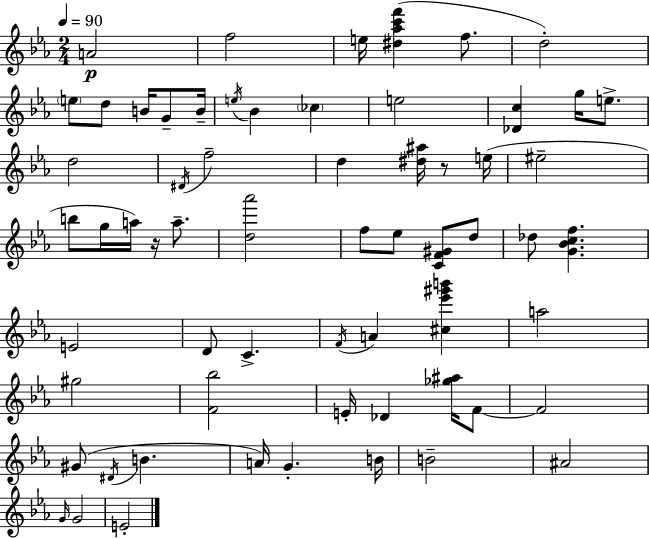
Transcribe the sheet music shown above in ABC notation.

X:1
T:
M:2/4
L:1/8
Q:1/4=90
K:Cm
!p!=A4 | f4 | =e/2 ([^dac'f']2 f3/2 | .d4) |
=e d =B/2 !tenuto!G !tenuto!=B/2 | {/=e/2} B2 _c2 | =e4 | [_Dc]2 g/2 !accent!=e3/2 |
d4 | {/^D/2} !tenuto!f4 | d2 [^d^a]/2 z (=e/2 | !tenuto!^e4 |
=b g/2 =a/2) z/2 !tenuto!=a3/2 | [da']4 | f e [CF^G] d | _d [GBcf]3 |
=E4 | D !accent!C3 | {/F/2} =A2 [^ce'^g'=b']2 | =a4 |
^g4 | [Fb]4 | .=E/2 _D2 [_g^a]/2 F- | F4 |
(^G {/^D/2} =B3 | =A/2) .G3 =B/2 | !tenuto!=B4 | ^A4 |
{G/2} G4 | .=E4 |]